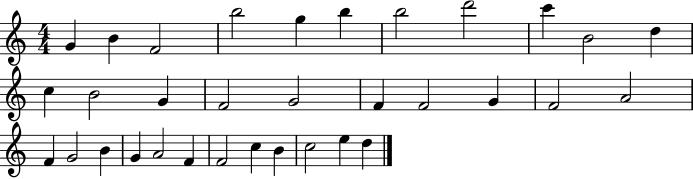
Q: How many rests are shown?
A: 0